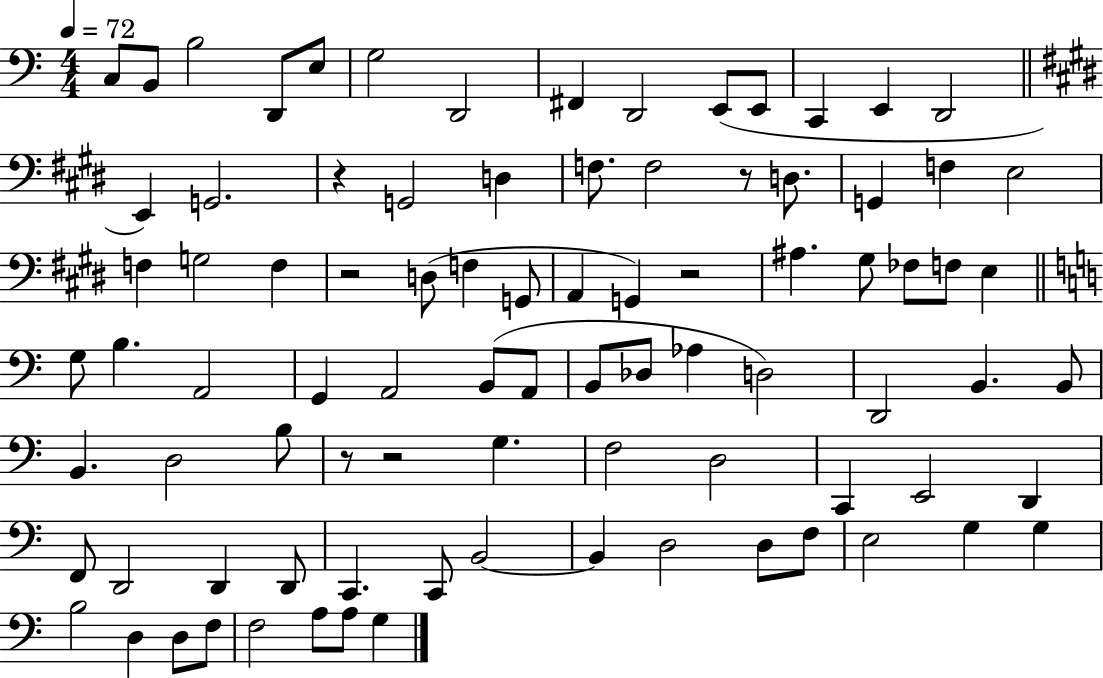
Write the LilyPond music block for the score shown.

{
  \clef bass
  \numericTimeSignature
  \time 4/4
  \key c \major
  \tempo 4 = 72
  c8 b,8 b2 d,8 e8 | g2 d,2 | fis,4 d,2 e,8( e,8 | c,4 e,4 d,2 | \break \bar "||" \break \key e \major e,4) g,2. | r4 g,2 d4 | f8. f2 r8 d8. | g,4 f4 e2 | \break f4 g2 f4 | r2 d8( f4 g,8 | a,4 g,4) r2 | ais4. gis8 fes8 f8 e4 | \break \bar "||" \break \key a \minor g8 b4. a,2 | g,4 a,2 b,8( a,8 | b,8 des8 aes4 d2) | d,2 b,4. b,8 | \break b,4. d2 b8 | r8 r2 g4. | f2 d2 | c,4 e,2 d,4 | \break f,8 d,2 d,4 d,8 | c,4. c,8 b,2~ | b,4 d2 d8 f8 | e2 g4 g4 | \break b2 d4 d8 f8 | f2 a8 a8 g4 | \bar "|."
}